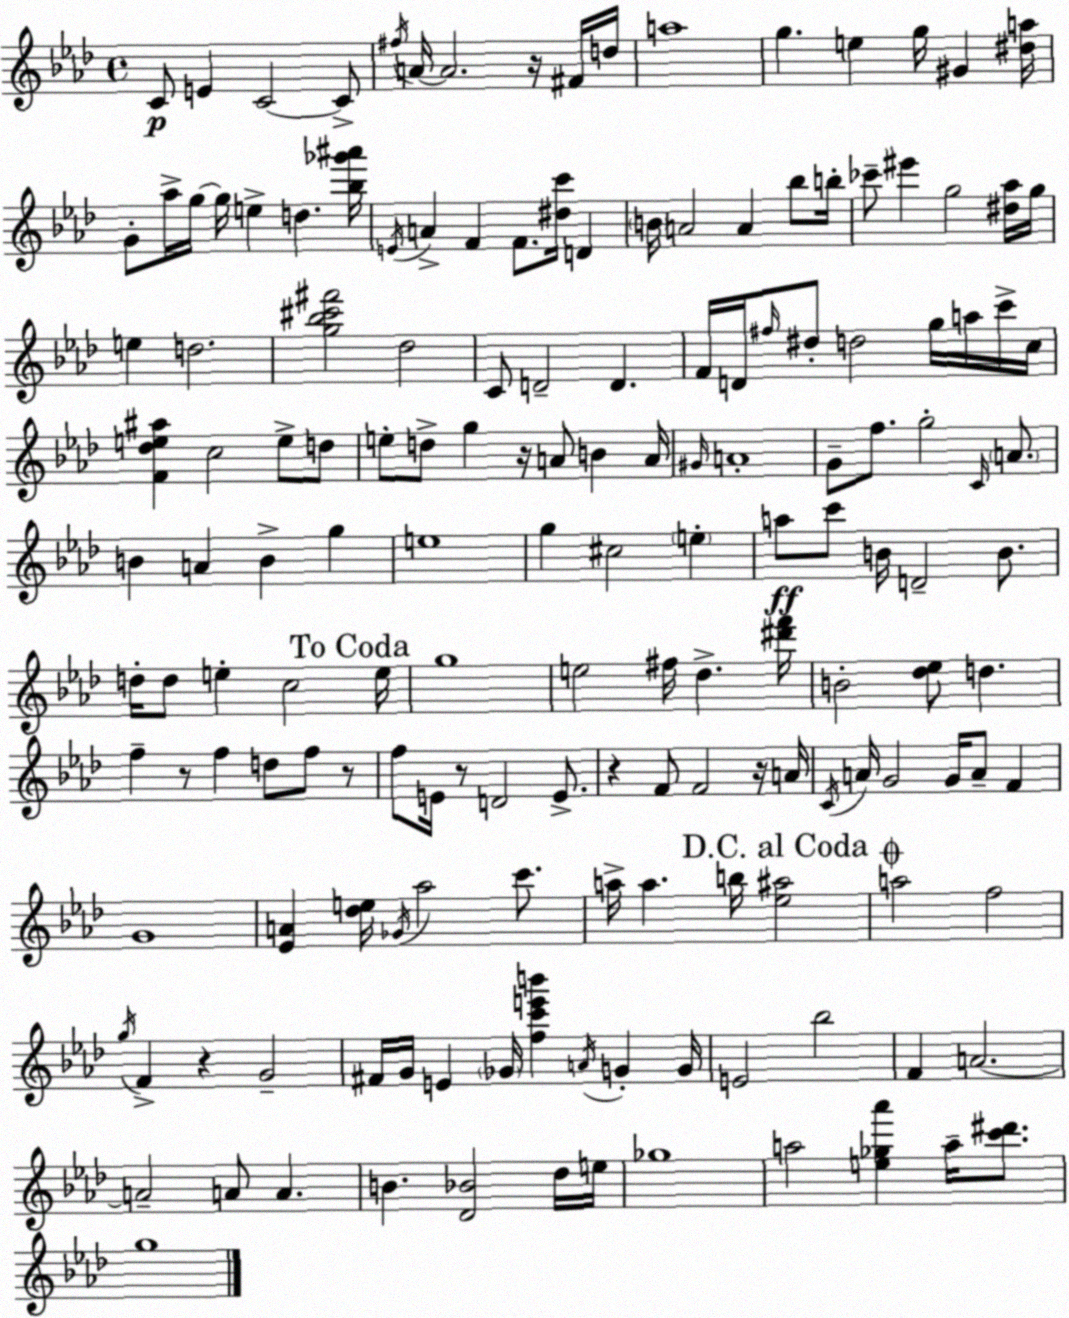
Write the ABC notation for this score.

X:1
T:
M:C
L:1/8
K:Ab
!p!C =E2 C4- !accent!C | {/^f/2} =A/2- =A6 z/2 ^F/2 =d/2 | =a8 | g3 =e2 g/2 ^G2 [^d=a]/2 |
.G !accent!a/2 g/2- g/2 !accent!=e2 =d3 [b_g'^a']/2 | {/=E/2} !accent!=A2 F2 F3/2 [^dc']/2 =D2 | =B/2 =A4 =A2 _b .=b/2 | !tenuto!_c' ^e'2 g4 [^da]/2 g/2 |
=e2 =d6 | [gb^c'^f']4 d4 | C !tenuto!=D4 =D3 | F/2 =D/2 {^f/2} .^d =d4 g/2 =a/2 !accent!c'/2 c/2 |
[Fd=e^a]2 c4 !accent!=e =d | .=e !accent!=d g2 z/2 =A =B2 =A/2 | {^G/2} .=A8 | !tenuto!G f3/2 .g4 {C/2} =A3/2 |
=B2 =A2 !accent!=B2 g2 | =e8 | g2 ^c4 .=e2 | !ff!=a c' =B/2 !tenuto!=D4 =B3/2 |
.=d/2 =d .=e2 c4 =e/2 "^To Coda"| g8 | =e4 ^f/2 !accent!d3 [^d'=f']/2 | .=B4 [de] =d3 |
!tenuto!f2 z f2 =d f z | f =E/2 z =D4 !accent!=E3/2 | z2 F F4 z/2 =A/2 | {/C/2} =A/2 G4 G/2 !tenuto!=A F2 |
G8 | [E=A]2 [d=e]/2 {/_G/2} _a4 c'3/2 | !accent!=a/2 =a3 =b/2 [e^a]4 "^D.C. al Coda"| !coda!=a4 f4 |
{/g/2} !accent!F2 z2 !tenuto!G4 | ^F/2 G/2 =E2 _G/2 [=fc'=e'=b']2 {/=A/2} .=G2 =G/2 | =E4 b4 | F2 =A6- |
!tenuto!=A4 =A =A3 | =B3 [D_B]4 d/2 =e/2 | _g8 | =a4 [=e_g_a']2 !tenuto!=a/2 [c'^d']3/2 |
g8 |]